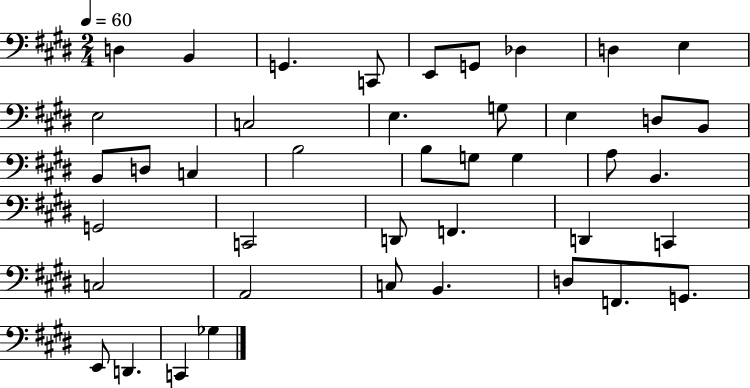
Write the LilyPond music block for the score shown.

{
  \clef bass
  \numericTimeSignature
  \time 2/4
  \key e \major
  \tempo 4 = 60
  d4 b,4 | g,4. c,8 | e,8 g,8 des4 | d4 e4 | \break e2 | c2 | e4. g8 | e4 d8 b,8 | \break b,8 d8 c4 | b2 | b8 g8 g4 | a8 b,4. | \break g,2 | c,2 | d,8 f,4. | d,4 c,4 | \break c2 | a,2 | c8 b,4. | d8 f,8. g,8. | \break e,8 d,4. | c,4 ges4 | \bar "|."
}